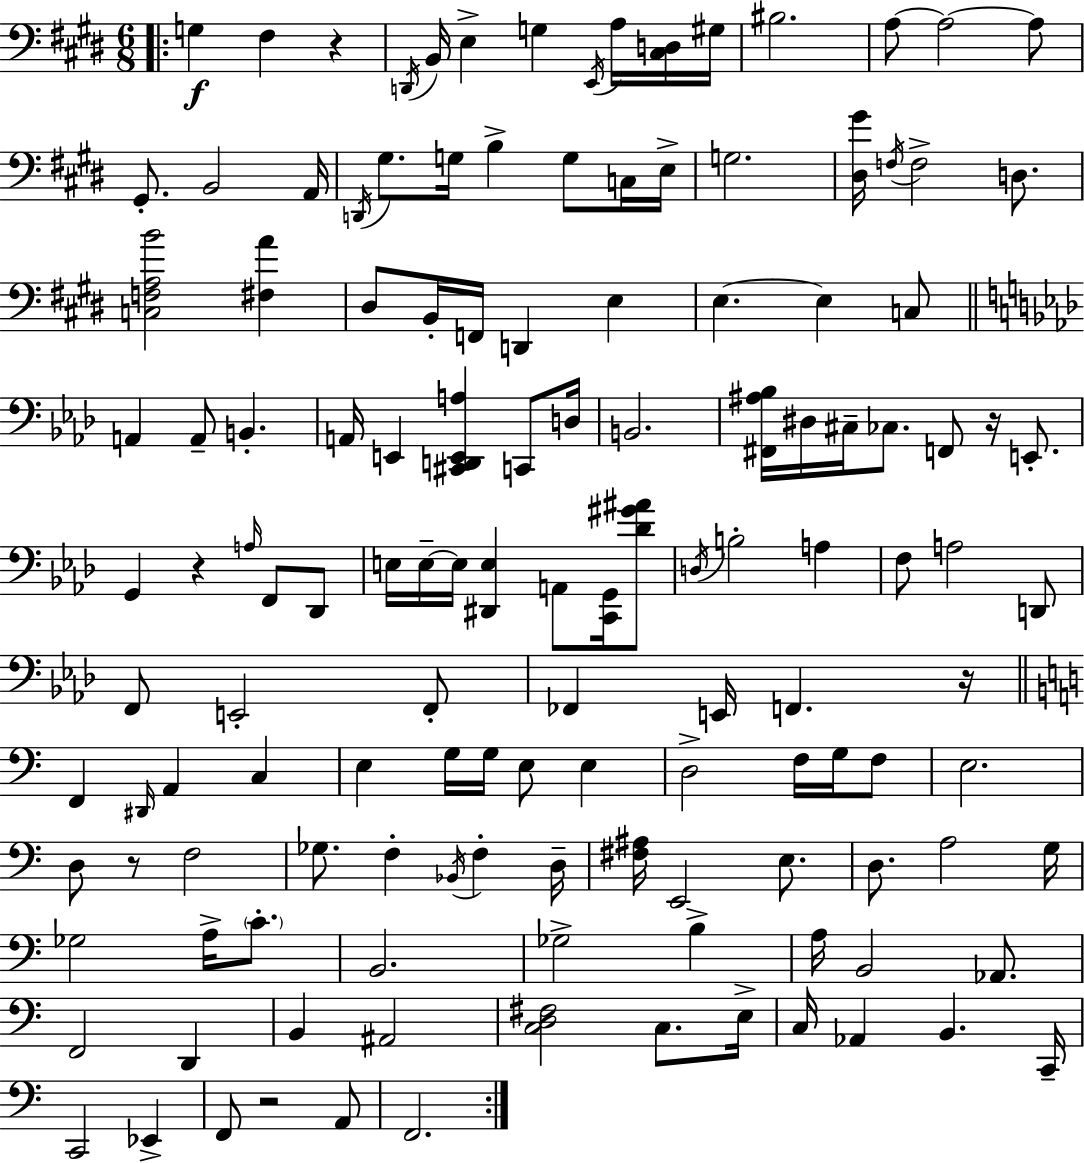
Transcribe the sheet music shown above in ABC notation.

X:1
T:
M:6/8
L:1/8
K:E clef=bass
|: !f!=G,2 F,2 z2 | {/=D,,/2} B,,/2 !accent!E,2 =G,2 {/E,,/2} A,/2 [C,=D,]/2 ^G,/2 | ^B,6 | A,- A,4- A, |
.G,,3/2 B,,4 A,,/2 | {/=D,,/2} G,3/2 =G,/2 !accent!B,2 =G, =C,/2 !accent!E,/2 | =G,6 | [D,G]/2 {/=F,/2} !accent!=F,4 =D,3/2 |
[=C,=F,A,B]4 [^F,A]2 | D, .B,,/2 =F,,/2 =D,,2 E,2 | E,3- E,2 =C, ||
K:Fm clef=bass
=A,,2 !tenuto!=A,, .=B,,3 | =A,,/2 =E,,2 [^C,,=D,,=E,,=A,]2 =C,, =D,/2 | =B,,6 | [^F,,^A,B,]/2 ^D,/2 !tenuto!^C,/2 _C,3/2 =F,, z/2 .=E,,3/2 |
G,,2 z2 {=A,/2} F,, D,, | =E,/2 !tenuto!=E,/2- =E,/2 [^D,,=E,]2 =A,, [C,,G,,]/2 [_D^G^A] | {/=D,/2} .=B,4 =A,2 | F, =A,4 =D,, |
F,, .=E,,4 .F,, | _F,,2 =E,,/2 =F,,3 z/2 ||
K:C clef=bass
F,,2 {^D,,/2} A,,2 C,2 | E,2 G,/2 G,/2 E, E,2 | !accent!D,4 F,/2 G,/2 F, | E,6 |
D, z F,4 | _G,3/2 .F,2 {/_B,,/2} .F,2 !tenuto!D,/2 | [^F,^A,]/2 E,,4 E,3/2 | D,3/2 A,4 G,/2 |
_G,4 !accent!A,/2 .C3/2 | B,,6 | !accent!_G,4 !accent!B,2 | A,/2 B,,4 _A,,3/2 |
F,,4 D,,2 | B,,2 ^A,,4 | [C,D,^F,]4 C,3/2 !accent!E,/2 | C,/2 _A,,2 B,,3 !tenuto!C,,/2 |
C,,4 !accent!_E,,2 | F,, z4 A,, | F,,6 :|